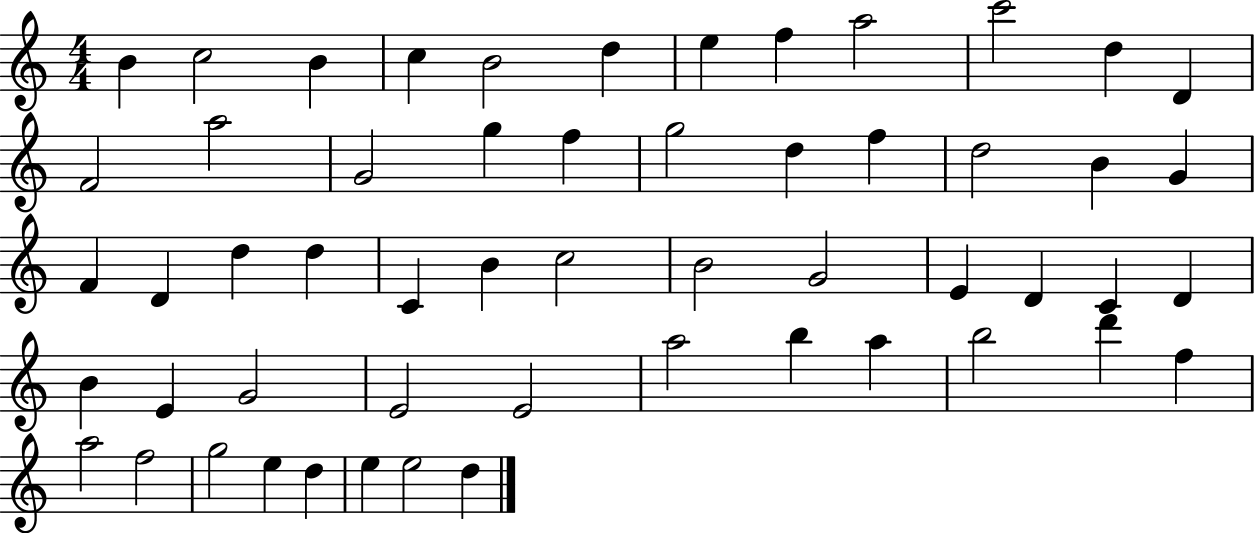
{
  \clef treble
  \numericTimeSignature
  \time 4/4
  \key c \major
  b'4 c''2 b'4 | c''4 b'2 d''4 | e''4 f''4 a''2 | c'''2 d''4 d'4 | \break f'2 a''2 | g'2 g''4 f''4 | g''2 d''4 f''4 | d''2 b'4 g'4 | \break f'4 d'4 d''4 d''4 | c'4 b'4 c''2 | b'2 g'2 | e'4 d'4 c'4 d'4 | \break b'4 e'4 g'2 | e'2 e'2 | a''2 b''4 a''4 | b''2 d'''4 f''4 | \break a''2 f''2 | g''2 e''4 d''4 | e''4 e''2 d''4 | \bar "|."
}